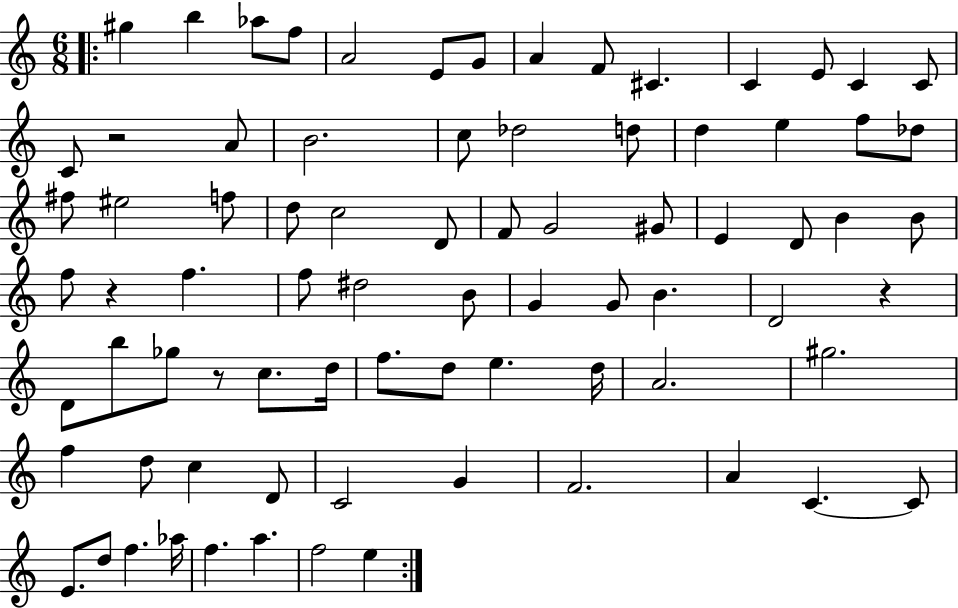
{
  \clef treble
  \numericTimeSignature
  \time 6/8
  \key c \major
  \repeat volta 2 { \bar ".|:" gis''4 b''4 aes''8 f''8 | a'2 e'8 g'8 | a'4 f'8 cis'4. | c'4 e'8 c'4 c'8 | \break c'8 r2 a'8 | b'2. | c''8 des''2 d''8 | d''4 e''4 f''8 des''8 | \break fis''8 eis''2 f''8 | d''8 c''2 d'8 | f'8 g'2 gis'8 | e'4 d'8 b'4 b'8 | \break f''8 r4 f''4. | f''8 dis''2 b'8 | g'4 g'8 b'4. | d'2 r4 | \break d'8 b''8 ges''8 r8 c''8. d''16 | f''8. d''8 e''4. d''16 | a'2. | gis''2. | \break f''4 d''8 c''4 d'8 | c'2 g'4 | f'2. | a'4 c'4.~ c'8 | \break e'8. d''8 f''4. aes''16 | f''4. a''4. | f''2 e''4 | }
}